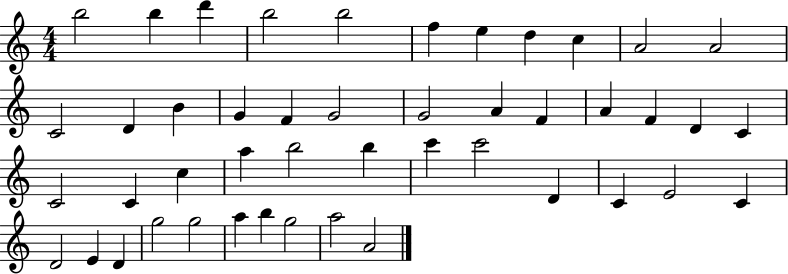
X:1
T:
M:4/4
L:1/8
K:C
b4 b2 d'2 | b4 b4 | f2 e2 d2 c2 | A4 A4 |
C4 D2 B2 | G2 F2 G4 | G4 A2 F2 | A2 F2 D2 C2 |
C4 C2 c2 | a2 b4 b2 | c'2 c'4 D2 | C2 E4 C2 |
D4 E2 D2 | g4 g4 | a2 b2 g4 | a4 A4 |]